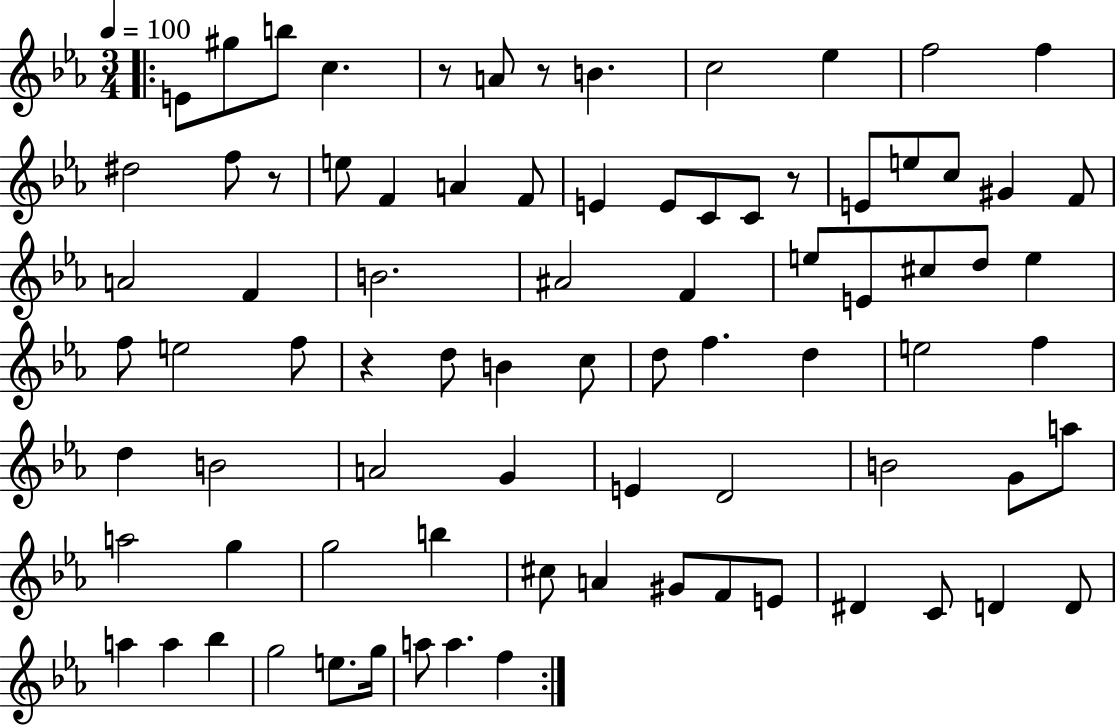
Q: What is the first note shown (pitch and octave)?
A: E4